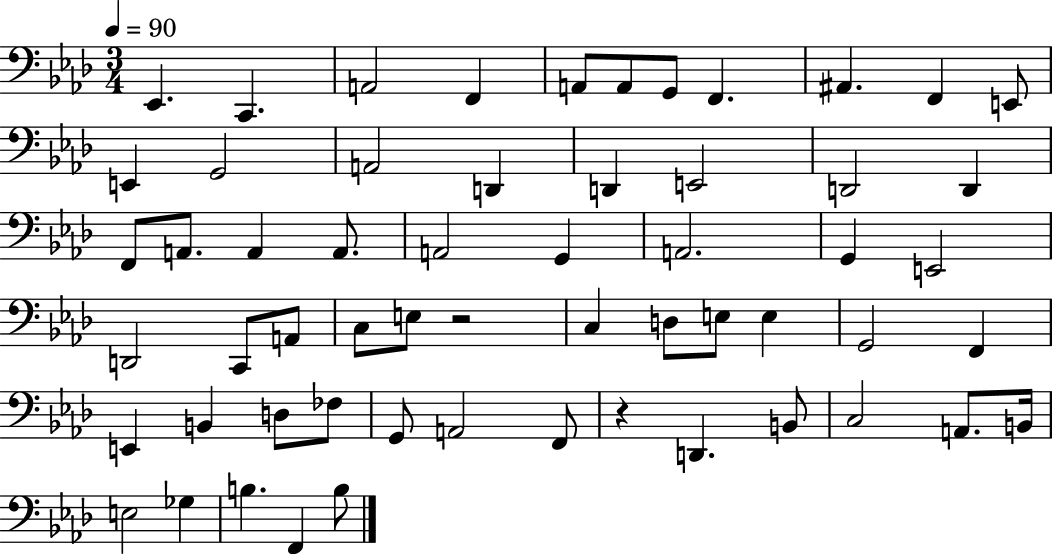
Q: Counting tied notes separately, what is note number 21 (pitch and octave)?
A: A2